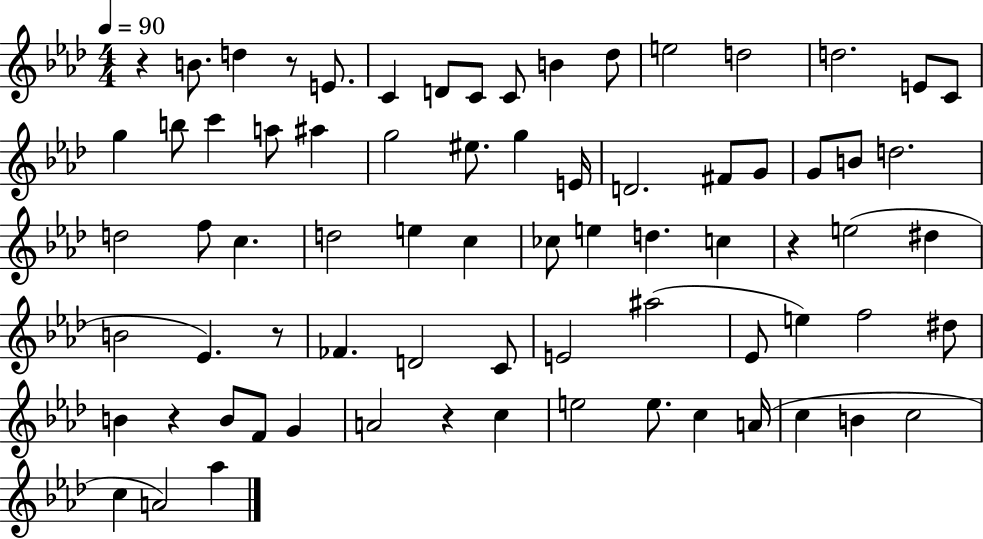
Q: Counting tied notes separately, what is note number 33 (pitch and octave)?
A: D5